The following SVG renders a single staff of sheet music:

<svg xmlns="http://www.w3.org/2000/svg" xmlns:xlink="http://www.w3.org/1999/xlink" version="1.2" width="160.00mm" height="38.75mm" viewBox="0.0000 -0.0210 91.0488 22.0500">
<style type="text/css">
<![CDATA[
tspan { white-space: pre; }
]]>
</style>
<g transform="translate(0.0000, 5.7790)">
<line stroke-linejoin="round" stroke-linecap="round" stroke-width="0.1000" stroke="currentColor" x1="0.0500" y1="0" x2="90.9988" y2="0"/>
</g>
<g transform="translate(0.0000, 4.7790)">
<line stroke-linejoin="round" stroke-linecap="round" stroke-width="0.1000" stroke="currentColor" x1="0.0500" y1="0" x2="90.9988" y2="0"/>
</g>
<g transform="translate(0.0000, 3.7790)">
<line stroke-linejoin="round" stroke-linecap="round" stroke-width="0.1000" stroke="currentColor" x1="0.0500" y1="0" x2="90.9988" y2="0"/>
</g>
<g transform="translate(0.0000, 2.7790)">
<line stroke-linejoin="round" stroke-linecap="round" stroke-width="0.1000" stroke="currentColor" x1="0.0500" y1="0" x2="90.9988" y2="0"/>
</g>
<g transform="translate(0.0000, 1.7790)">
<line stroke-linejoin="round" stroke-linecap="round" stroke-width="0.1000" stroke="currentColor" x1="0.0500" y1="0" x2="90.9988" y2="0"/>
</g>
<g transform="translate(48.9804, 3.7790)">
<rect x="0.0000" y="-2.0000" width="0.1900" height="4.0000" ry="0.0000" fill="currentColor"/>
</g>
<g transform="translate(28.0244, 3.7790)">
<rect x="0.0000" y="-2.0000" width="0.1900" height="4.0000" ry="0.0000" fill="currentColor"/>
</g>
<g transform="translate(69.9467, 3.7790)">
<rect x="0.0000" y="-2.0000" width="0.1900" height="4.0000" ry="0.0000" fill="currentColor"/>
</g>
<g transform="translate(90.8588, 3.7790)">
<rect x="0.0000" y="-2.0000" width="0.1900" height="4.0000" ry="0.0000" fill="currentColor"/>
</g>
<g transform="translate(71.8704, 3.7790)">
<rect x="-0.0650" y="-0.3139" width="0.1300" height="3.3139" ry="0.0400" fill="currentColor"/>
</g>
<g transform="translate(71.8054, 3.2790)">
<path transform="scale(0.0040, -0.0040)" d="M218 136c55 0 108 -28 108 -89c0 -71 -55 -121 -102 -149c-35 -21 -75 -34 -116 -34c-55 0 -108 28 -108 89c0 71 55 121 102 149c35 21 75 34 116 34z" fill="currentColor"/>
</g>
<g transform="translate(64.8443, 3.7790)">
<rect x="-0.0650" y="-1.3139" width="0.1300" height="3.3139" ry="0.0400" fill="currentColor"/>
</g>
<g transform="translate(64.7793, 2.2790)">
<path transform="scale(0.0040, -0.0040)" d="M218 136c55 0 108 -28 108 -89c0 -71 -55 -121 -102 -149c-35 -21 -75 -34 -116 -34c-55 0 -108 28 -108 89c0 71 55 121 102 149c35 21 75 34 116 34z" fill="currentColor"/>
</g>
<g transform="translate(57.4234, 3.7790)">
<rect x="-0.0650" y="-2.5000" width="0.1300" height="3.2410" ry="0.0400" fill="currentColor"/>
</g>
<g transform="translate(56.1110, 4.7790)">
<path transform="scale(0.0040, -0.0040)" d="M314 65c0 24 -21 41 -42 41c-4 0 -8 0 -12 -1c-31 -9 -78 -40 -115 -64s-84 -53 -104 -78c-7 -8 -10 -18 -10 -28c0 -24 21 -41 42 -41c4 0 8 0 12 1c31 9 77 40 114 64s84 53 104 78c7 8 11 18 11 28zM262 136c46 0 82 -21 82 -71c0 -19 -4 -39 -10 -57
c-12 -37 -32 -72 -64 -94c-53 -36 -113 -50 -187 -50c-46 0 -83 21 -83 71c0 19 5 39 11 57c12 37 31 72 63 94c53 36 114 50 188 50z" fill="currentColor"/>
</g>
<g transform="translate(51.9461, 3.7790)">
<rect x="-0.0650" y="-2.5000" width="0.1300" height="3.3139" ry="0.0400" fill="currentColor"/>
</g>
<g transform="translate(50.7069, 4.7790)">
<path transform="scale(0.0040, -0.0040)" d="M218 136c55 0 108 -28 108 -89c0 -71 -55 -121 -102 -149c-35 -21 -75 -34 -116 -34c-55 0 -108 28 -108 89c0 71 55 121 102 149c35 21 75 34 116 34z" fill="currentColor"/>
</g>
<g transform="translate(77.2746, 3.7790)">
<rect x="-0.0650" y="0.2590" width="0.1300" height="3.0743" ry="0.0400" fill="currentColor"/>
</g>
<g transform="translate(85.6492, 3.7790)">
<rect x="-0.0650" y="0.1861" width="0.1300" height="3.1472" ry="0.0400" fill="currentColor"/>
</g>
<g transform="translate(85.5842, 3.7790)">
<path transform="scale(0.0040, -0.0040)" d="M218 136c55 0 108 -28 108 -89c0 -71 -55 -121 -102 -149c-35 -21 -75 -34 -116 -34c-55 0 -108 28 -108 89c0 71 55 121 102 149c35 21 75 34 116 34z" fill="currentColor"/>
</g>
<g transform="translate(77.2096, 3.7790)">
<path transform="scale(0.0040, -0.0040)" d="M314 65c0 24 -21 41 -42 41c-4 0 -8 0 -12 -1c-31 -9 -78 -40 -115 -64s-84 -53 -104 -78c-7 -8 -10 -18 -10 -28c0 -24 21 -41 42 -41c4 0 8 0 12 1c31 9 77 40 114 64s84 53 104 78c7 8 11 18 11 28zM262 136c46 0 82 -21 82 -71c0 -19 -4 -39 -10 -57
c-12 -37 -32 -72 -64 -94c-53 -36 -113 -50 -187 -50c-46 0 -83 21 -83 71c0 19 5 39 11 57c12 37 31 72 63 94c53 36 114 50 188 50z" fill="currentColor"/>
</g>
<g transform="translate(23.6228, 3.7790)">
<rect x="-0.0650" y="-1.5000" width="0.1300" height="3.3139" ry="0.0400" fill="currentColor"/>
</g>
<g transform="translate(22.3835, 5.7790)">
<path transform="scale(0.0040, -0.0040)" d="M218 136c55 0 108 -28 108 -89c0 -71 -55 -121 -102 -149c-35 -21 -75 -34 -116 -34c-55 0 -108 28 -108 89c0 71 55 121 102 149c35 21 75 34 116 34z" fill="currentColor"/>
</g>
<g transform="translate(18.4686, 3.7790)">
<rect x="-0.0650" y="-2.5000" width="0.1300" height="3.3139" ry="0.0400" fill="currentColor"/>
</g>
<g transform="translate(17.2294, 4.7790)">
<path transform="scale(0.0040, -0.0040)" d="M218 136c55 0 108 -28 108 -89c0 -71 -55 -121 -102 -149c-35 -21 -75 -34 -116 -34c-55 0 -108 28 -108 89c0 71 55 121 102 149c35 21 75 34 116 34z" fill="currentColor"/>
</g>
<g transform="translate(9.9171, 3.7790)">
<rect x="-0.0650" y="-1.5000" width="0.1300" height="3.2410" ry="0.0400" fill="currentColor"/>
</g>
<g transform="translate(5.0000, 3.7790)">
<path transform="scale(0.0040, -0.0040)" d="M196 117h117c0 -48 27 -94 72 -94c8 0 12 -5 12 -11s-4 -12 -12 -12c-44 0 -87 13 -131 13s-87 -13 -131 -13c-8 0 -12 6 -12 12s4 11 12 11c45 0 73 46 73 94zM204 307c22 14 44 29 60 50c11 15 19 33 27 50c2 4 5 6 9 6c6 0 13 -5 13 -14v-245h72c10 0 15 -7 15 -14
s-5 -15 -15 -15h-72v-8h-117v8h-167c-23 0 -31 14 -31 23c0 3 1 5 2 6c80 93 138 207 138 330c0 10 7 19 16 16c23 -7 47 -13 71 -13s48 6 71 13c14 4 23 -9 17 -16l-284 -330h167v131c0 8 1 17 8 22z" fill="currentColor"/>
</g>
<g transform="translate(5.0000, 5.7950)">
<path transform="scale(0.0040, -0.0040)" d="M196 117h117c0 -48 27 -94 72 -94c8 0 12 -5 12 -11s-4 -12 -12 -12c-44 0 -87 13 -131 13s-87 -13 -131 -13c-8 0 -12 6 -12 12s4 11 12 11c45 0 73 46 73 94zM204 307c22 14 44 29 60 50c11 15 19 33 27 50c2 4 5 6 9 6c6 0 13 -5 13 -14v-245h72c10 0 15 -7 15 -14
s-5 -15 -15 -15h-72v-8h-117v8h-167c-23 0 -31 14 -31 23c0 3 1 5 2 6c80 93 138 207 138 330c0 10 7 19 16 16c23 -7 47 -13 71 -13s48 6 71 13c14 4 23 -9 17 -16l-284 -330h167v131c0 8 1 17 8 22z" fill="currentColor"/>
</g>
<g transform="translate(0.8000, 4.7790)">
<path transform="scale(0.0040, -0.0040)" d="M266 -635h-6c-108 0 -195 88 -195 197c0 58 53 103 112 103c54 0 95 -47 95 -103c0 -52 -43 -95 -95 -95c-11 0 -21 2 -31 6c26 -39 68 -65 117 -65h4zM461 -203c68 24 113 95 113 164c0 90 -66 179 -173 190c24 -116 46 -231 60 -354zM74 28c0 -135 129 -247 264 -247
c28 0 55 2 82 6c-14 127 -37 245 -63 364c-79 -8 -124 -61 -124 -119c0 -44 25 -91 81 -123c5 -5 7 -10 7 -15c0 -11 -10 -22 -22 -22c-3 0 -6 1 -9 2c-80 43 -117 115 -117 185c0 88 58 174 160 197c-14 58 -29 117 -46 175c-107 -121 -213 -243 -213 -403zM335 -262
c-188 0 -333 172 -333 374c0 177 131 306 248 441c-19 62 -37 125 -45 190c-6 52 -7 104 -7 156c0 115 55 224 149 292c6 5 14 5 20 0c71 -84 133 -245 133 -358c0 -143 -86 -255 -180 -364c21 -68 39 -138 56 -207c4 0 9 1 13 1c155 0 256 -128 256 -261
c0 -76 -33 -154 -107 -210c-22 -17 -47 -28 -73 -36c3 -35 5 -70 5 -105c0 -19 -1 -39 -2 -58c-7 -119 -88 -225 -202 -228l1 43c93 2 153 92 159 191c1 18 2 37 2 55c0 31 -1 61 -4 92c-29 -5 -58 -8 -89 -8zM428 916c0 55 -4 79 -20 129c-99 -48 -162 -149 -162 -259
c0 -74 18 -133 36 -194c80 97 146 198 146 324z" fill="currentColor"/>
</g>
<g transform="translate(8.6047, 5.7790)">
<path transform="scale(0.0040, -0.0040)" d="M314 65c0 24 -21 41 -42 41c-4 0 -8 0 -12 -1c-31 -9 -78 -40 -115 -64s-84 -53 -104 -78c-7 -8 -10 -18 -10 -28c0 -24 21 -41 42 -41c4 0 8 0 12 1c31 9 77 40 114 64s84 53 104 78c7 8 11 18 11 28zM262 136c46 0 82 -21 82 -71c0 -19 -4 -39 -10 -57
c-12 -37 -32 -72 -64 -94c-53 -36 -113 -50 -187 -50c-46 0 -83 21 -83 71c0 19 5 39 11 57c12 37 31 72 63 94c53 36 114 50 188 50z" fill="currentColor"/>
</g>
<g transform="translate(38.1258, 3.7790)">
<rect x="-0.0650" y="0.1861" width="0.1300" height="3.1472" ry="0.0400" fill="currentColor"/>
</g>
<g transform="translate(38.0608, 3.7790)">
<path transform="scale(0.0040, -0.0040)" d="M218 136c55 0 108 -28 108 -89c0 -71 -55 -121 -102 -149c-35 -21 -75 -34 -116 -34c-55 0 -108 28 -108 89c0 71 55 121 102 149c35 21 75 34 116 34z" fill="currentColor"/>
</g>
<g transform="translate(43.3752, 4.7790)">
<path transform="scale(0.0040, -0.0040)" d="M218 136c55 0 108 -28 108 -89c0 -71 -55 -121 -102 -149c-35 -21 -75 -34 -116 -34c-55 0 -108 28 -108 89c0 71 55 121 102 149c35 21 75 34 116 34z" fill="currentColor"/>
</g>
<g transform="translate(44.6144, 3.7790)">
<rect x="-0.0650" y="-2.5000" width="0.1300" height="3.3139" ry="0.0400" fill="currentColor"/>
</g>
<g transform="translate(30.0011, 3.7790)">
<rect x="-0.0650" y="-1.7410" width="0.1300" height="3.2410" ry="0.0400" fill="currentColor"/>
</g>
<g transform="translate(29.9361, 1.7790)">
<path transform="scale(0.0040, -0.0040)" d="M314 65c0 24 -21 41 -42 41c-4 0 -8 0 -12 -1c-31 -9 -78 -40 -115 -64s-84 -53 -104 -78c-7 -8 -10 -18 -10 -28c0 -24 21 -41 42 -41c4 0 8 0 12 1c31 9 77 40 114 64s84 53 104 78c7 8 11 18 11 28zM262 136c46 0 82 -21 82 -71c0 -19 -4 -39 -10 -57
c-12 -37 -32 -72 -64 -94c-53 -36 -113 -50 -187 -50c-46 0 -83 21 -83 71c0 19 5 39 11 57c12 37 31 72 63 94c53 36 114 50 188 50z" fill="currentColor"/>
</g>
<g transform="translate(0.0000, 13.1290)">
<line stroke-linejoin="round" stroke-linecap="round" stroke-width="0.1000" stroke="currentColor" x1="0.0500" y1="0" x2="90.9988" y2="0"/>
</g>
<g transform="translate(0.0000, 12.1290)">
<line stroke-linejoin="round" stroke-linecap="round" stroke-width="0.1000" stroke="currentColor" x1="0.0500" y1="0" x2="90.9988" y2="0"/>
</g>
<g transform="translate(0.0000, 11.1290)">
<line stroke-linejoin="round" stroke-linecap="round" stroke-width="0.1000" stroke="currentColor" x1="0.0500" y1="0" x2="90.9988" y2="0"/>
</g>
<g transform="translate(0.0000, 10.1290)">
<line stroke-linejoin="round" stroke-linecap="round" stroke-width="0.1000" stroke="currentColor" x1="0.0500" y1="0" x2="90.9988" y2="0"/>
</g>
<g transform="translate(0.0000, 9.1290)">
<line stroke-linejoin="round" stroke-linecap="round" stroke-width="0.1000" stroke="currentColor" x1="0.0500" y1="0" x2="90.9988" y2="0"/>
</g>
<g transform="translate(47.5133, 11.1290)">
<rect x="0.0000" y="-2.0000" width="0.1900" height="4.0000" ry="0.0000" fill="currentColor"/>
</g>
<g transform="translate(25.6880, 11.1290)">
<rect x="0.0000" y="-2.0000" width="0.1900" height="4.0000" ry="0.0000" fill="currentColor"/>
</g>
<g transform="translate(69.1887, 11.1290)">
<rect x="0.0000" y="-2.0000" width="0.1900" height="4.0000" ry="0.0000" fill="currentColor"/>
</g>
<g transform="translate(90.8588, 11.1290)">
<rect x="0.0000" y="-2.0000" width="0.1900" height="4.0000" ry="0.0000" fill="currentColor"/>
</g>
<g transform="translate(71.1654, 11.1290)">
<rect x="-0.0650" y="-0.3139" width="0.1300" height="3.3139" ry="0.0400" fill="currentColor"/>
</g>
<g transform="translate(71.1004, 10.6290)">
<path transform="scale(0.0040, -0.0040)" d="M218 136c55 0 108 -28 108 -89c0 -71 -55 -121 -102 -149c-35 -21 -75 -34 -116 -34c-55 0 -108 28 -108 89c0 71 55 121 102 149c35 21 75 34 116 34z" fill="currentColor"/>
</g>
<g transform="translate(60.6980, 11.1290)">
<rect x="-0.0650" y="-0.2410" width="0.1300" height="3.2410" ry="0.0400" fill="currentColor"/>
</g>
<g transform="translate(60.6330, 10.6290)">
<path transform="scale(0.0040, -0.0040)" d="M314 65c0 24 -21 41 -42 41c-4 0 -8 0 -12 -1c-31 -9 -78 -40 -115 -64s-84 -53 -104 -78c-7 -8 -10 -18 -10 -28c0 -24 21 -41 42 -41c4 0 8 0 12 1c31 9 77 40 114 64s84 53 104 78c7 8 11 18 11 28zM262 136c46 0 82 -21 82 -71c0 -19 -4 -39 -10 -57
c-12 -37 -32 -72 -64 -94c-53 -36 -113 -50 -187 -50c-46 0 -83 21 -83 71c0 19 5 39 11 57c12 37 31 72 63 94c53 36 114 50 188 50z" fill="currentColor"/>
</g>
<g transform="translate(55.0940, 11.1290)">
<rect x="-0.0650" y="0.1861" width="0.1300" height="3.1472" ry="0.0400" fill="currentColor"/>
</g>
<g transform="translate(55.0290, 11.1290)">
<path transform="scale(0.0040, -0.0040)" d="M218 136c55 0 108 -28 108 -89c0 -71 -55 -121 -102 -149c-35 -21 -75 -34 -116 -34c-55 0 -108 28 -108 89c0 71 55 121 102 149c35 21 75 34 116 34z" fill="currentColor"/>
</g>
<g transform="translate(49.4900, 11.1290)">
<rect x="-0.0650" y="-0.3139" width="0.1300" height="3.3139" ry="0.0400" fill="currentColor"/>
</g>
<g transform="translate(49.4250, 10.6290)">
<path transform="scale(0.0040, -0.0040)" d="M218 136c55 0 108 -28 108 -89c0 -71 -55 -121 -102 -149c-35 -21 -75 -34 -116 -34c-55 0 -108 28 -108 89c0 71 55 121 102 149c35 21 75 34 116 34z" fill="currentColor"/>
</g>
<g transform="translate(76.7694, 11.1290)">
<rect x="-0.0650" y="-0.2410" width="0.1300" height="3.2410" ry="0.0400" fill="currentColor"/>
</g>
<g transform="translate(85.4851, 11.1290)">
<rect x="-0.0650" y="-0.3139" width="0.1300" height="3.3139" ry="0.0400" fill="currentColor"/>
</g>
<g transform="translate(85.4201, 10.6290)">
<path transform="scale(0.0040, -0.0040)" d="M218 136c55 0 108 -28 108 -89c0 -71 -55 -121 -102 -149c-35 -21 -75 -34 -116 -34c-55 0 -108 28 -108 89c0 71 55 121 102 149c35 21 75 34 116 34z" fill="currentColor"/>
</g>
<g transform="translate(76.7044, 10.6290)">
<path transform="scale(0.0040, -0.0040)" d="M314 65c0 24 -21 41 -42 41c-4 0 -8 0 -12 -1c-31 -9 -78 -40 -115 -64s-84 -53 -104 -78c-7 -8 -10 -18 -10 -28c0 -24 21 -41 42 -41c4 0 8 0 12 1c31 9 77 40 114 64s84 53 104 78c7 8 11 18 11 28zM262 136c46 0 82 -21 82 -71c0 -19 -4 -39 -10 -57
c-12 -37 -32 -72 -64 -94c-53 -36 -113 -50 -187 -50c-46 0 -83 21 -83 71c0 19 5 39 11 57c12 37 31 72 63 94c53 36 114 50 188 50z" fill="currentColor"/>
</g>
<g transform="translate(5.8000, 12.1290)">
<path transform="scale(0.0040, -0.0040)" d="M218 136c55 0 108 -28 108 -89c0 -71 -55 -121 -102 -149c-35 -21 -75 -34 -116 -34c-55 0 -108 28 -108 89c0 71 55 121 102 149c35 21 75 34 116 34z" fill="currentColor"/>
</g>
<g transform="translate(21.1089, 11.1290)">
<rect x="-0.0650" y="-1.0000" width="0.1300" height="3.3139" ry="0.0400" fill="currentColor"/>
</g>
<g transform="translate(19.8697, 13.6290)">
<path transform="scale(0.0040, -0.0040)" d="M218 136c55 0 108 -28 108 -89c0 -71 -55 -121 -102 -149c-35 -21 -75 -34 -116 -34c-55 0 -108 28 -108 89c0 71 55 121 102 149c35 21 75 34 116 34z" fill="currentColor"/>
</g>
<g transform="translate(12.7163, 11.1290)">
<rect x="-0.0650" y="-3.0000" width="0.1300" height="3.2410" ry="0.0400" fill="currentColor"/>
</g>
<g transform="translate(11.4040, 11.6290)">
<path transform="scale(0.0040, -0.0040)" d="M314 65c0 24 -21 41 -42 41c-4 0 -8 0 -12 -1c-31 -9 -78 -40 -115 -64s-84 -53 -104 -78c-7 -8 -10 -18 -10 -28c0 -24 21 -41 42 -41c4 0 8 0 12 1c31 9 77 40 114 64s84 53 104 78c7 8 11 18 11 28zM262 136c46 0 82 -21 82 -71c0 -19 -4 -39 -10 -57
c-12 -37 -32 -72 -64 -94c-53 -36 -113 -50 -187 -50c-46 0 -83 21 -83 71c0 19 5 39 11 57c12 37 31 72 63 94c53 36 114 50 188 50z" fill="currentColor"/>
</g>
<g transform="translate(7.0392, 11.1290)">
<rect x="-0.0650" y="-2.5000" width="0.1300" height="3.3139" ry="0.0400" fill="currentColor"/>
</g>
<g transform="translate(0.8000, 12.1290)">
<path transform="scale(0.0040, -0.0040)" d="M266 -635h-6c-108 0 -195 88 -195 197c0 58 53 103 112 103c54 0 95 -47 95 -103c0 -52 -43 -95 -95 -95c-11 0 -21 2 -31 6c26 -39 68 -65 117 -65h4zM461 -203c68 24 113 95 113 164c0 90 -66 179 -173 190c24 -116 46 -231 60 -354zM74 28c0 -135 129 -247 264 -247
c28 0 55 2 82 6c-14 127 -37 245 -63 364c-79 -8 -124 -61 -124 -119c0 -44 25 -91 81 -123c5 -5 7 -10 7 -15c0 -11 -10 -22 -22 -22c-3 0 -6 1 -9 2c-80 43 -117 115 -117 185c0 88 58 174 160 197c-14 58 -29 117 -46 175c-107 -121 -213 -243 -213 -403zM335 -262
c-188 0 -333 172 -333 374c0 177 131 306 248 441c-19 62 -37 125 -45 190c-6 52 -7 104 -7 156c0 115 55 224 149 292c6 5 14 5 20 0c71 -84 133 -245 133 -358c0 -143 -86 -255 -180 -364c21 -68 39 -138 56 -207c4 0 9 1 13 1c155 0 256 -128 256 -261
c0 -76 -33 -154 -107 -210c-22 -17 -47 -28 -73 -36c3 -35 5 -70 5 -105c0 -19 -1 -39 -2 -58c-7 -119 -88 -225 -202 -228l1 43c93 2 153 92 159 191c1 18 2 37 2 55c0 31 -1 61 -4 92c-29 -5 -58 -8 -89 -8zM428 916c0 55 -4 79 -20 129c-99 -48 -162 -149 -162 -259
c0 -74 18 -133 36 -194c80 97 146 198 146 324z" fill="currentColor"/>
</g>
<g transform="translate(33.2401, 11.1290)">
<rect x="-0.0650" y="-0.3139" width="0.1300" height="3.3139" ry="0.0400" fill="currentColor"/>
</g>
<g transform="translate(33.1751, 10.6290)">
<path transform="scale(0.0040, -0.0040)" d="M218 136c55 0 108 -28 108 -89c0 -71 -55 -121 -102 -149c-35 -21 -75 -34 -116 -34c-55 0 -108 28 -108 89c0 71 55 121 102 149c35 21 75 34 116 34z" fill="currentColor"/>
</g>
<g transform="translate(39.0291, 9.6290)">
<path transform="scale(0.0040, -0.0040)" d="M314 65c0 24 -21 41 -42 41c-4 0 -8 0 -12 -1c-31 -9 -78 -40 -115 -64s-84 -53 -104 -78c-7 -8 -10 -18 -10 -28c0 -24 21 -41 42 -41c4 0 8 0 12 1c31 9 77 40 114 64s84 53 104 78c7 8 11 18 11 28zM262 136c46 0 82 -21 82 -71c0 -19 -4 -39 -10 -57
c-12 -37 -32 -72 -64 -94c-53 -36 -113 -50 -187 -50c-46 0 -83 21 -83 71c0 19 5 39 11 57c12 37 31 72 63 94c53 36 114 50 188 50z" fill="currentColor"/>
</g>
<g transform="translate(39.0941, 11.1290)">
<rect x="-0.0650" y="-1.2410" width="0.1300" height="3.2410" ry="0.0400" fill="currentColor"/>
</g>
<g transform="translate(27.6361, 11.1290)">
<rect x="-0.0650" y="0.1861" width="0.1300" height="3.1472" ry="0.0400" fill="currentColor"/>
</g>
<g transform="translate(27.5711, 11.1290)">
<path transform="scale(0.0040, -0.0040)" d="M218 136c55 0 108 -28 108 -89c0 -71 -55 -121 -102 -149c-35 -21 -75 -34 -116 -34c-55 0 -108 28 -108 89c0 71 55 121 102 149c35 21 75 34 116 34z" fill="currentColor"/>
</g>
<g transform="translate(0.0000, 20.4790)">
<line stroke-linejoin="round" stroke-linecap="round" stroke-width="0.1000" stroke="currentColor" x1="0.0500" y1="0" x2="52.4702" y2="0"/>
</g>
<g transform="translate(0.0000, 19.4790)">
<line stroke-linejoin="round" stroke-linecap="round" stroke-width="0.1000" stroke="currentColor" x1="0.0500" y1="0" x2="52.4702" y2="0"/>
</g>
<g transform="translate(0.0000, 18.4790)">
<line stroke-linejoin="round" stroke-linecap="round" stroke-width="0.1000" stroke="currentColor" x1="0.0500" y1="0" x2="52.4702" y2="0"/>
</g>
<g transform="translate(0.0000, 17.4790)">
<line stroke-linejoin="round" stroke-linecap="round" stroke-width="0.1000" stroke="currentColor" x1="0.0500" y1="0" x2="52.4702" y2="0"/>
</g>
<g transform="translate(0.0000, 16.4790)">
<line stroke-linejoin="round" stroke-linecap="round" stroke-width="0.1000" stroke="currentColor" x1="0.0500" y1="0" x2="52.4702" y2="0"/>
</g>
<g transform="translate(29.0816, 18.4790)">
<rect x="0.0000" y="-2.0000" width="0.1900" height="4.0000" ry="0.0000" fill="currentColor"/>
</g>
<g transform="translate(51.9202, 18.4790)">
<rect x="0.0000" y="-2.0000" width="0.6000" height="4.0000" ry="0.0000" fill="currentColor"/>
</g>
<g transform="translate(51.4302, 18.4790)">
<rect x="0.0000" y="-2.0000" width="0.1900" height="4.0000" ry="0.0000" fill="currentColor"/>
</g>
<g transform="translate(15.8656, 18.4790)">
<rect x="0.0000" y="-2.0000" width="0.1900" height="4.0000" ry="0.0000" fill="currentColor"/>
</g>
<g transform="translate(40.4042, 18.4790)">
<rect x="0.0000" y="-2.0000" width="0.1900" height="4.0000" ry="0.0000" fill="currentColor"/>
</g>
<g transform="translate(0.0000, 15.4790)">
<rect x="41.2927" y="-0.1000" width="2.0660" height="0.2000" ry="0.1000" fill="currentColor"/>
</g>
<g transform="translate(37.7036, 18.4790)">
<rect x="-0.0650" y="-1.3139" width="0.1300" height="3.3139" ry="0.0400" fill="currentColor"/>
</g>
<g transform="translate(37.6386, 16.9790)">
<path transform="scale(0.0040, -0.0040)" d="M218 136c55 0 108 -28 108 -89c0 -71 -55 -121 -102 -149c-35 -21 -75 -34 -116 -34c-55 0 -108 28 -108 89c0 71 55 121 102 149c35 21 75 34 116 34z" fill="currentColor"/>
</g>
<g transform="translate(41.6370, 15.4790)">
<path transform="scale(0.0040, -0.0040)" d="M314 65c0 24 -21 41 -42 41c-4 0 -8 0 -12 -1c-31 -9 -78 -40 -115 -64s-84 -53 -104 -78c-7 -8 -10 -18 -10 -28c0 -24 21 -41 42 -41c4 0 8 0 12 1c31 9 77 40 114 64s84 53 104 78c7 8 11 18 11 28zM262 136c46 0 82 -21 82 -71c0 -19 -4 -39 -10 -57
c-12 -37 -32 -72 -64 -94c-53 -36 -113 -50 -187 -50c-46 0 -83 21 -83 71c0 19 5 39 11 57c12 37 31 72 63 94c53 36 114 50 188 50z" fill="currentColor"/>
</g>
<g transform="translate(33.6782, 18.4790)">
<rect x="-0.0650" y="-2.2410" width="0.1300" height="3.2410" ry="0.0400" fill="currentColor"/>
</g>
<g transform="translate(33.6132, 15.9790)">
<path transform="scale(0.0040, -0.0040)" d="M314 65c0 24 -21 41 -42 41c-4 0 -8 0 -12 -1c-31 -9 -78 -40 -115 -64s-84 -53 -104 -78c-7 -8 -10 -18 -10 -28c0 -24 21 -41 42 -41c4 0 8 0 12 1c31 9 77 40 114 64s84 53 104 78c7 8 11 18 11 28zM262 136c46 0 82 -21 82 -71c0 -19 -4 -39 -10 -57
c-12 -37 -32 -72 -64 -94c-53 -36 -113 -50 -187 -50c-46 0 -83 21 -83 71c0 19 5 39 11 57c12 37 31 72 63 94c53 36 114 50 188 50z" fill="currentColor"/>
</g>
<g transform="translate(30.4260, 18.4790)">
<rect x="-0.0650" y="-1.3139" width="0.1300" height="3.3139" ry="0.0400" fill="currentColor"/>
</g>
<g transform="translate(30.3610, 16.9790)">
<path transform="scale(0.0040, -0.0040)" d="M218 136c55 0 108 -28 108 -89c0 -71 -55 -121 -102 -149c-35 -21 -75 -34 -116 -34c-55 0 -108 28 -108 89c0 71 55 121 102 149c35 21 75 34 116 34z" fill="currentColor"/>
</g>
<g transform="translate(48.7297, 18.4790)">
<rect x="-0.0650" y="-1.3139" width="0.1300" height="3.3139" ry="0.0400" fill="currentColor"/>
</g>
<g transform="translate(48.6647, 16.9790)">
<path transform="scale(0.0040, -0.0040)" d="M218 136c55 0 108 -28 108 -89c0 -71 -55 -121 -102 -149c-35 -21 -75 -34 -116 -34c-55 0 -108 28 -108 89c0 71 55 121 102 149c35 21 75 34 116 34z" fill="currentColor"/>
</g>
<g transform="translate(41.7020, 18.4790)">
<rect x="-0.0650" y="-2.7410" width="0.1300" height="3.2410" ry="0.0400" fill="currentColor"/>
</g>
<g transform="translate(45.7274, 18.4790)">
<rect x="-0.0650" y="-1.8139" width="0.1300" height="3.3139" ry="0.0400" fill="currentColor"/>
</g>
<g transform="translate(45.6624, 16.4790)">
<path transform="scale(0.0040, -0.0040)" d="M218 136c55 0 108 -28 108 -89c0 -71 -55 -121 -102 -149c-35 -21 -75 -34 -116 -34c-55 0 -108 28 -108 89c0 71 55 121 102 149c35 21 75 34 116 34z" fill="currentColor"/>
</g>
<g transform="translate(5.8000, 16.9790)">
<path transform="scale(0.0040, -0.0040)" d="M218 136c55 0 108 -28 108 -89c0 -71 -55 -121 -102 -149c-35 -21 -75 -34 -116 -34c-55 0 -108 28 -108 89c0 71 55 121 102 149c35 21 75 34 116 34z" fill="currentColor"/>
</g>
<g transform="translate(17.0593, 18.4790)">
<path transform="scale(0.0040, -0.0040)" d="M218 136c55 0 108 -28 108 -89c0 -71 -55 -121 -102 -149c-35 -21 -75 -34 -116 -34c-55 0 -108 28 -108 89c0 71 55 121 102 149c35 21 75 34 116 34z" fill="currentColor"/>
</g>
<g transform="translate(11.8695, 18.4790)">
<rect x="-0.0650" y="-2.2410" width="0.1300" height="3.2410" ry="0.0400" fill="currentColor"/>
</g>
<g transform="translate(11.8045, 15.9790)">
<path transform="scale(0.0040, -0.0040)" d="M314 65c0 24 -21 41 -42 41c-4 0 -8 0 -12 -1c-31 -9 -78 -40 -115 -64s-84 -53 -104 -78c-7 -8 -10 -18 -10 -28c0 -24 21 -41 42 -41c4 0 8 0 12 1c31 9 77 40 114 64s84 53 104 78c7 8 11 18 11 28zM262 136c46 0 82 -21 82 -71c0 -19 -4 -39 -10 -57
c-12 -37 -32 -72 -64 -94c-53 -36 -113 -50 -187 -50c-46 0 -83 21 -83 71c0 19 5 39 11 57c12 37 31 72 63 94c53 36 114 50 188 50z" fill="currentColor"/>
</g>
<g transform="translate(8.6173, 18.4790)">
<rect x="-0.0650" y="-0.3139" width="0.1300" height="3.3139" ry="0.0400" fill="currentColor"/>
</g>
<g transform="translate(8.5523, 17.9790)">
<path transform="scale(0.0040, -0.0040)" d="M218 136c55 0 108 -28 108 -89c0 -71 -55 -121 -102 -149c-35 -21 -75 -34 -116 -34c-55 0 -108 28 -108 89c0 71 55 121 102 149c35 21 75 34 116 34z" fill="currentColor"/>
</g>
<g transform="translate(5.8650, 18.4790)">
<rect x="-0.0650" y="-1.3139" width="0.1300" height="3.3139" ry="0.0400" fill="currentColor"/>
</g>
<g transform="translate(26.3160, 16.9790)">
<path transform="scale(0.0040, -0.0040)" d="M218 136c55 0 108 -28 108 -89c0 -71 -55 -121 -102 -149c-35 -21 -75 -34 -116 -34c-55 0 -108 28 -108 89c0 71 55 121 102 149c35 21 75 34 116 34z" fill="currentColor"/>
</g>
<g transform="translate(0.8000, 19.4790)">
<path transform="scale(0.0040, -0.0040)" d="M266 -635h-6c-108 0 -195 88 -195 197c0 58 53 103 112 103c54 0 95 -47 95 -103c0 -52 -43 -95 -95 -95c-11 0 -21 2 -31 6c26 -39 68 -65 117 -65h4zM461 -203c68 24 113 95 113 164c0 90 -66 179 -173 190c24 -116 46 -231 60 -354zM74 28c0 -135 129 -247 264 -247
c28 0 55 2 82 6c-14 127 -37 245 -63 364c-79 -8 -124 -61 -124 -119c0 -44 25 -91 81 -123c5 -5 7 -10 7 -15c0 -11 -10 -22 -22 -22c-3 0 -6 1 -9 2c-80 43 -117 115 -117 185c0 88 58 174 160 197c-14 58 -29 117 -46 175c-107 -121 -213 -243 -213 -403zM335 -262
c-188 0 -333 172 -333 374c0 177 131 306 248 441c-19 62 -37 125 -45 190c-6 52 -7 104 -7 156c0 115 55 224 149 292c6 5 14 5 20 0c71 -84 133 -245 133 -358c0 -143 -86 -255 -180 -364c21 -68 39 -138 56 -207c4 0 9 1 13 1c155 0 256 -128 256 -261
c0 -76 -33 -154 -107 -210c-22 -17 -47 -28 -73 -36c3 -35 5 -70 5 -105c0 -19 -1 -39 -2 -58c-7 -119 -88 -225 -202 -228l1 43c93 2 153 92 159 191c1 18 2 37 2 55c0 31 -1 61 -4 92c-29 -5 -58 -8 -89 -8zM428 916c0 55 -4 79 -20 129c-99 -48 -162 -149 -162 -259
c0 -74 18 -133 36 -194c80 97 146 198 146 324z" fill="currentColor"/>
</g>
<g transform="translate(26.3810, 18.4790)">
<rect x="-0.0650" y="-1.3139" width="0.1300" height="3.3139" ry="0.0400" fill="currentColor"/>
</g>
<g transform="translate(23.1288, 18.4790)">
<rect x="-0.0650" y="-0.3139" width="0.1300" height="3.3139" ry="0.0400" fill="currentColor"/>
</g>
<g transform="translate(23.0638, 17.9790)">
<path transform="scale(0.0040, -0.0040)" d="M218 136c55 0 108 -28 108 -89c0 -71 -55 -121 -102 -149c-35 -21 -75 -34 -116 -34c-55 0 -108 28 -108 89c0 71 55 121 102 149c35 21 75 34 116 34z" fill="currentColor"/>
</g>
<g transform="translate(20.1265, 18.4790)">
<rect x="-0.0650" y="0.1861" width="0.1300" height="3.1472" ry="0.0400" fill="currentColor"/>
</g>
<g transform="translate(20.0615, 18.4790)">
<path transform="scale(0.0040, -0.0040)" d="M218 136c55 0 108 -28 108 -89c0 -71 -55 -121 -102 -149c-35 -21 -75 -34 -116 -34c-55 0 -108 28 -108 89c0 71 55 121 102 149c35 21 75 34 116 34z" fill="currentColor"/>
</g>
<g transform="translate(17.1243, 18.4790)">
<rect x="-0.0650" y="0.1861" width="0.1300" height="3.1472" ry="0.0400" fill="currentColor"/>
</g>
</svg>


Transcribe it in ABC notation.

X:1
T:
M:4/4
L:1/8
K:C
E4 G2 E2 | f4 B2 G2 | G2 G4 e2 | c2 B4 B2 |
G2 A4 D2 | B2 c2 e4 | c2 B2 c4 | c2 c4 c2 |
e2 c2 g4 | B2 B2 c2 e2 | e2 g4 e2 | a4 f2 e2 |]